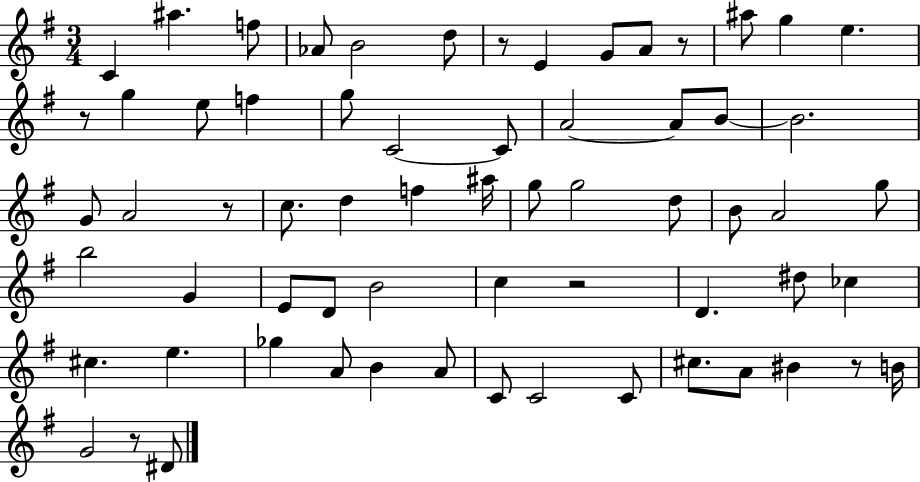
X:1
T:
M:3/4
L:1/8
K:G
C2 ^a3 =f | _A B4 d | z E2 G A z | ^a g2 e3 |
z g2 e =f2 | g C4- C | A4- A B- | B6 |
G A4 z | c3/2 d2 =f2 ^a/2 | g g4 d | B A4 g |
b4 G2 | E D B4 | c2 z4 | D3 ^d _c2 |
^c3 e3 | _g2 A B2 A | C C4 C | ^c3/2 A ^B2 z =B/2 |
G4 z ^D |]